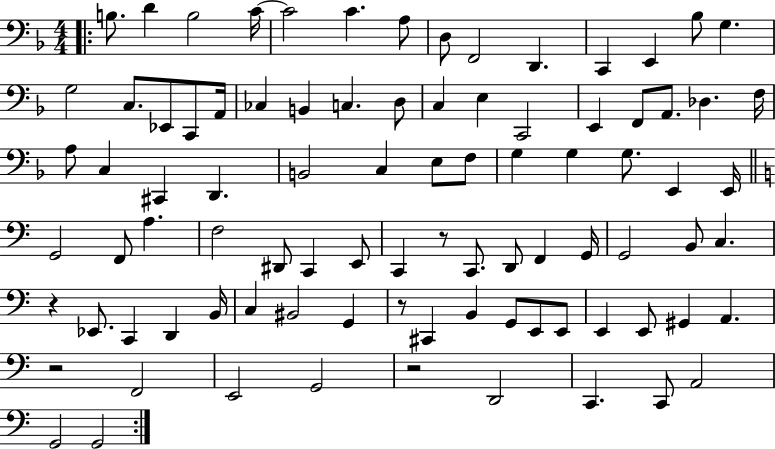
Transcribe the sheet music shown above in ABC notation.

X:1
T:
M:4/4
L:1/8
K:F clef=bass
|: =B,3/2 D2 =B,4 C/2- | C4 C3 A, | D, F,,4 D,,3 | C,,2 E,,2 B, G,3 |
G,4 C,3/2 _E,, C,, A,,/2 | _C,2 =B,,2 =C,3 D, | C,2 E,2 C,,4 | E,,2 F,, A,,3/2 _D,3 F,/2 |
A, C,2 ^C,,2 D,,3 | =B,,4 C,2 E, F, | G,2 G,2 G,3/2 E,,2 E,,/2 ||
K:Am clef=bass
G,,4 F,, A,3 | F,4 ^D,, C,,2 E,, | C,,2 z C,,3/2 D,, F,,2 G,,/2 | G,,4 B,, C,3 |
z2 _E,,3/2 C,,2 D,,2 B,,/2 | C,2 ^B,,4 G,,2 | z ^C,,2 B,,2 G,, E,, E,, | E,,2 E,, ^G,,2 A,,3 |
z4 F,,4 | E,,4 G,,4 | z4 D,,4 | C,,3 C,, A,,4 |
G,,4 G,,4 :|